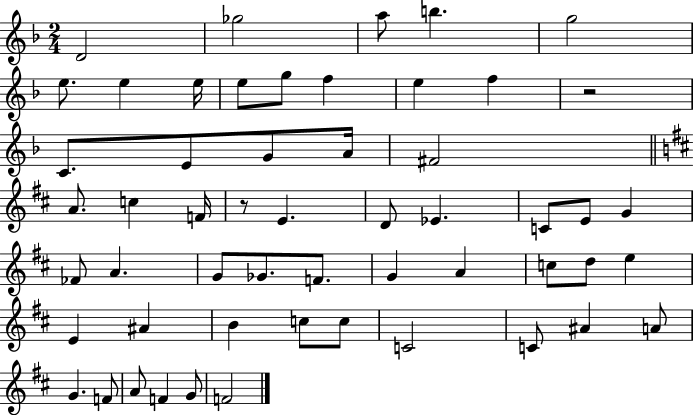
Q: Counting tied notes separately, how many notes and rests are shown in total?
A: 54